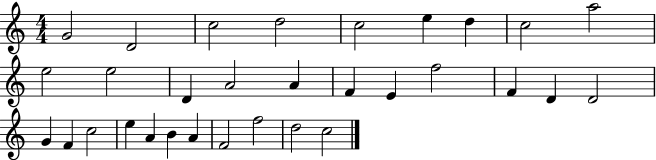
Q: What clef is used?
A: treble